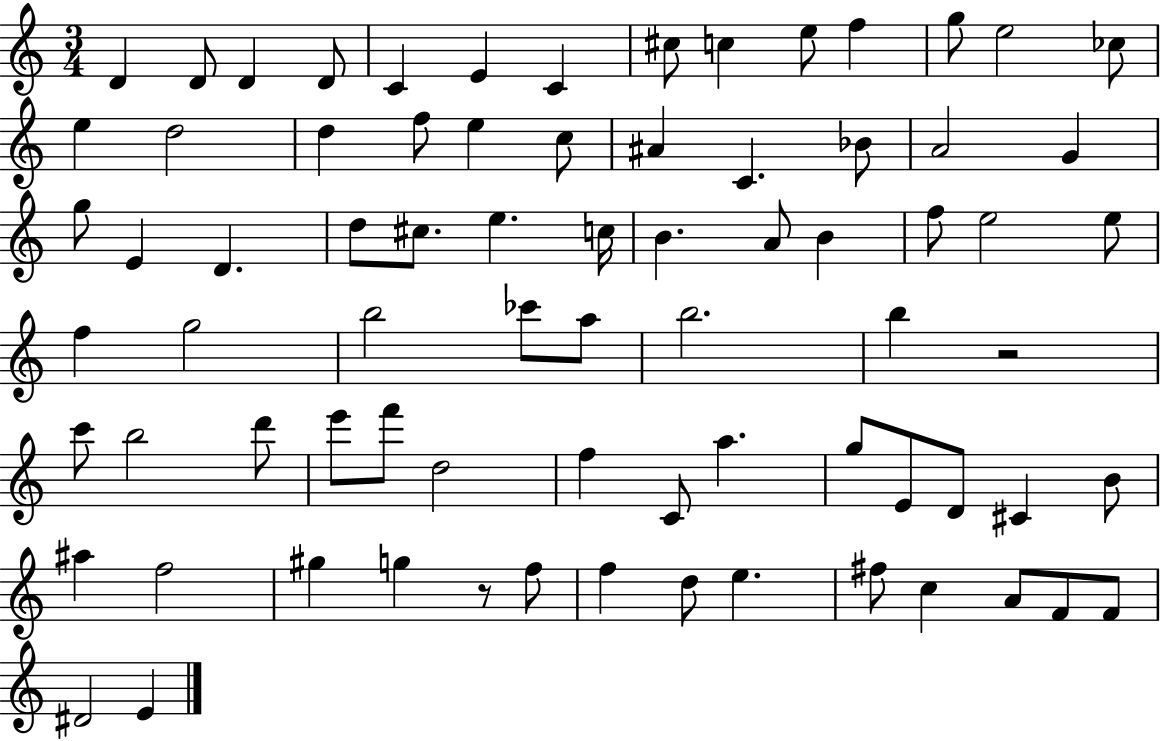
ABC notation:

X:1
T:
M:3/4
L:1/8
K:C
D2 D D2 D | C2 E2 C2 | ^c =c2 e f2 | g e4 _c |
e2 d4 | d2 f e2 c | ^A2 C3 _B | A4 G2 |
g E2 D3 | d ^c3/2 e3 =c/2 | B3 A B2 | f e4 e |
f2 g4 | b4 _c' a | b6 | b2 z4 |
c' b4 d' | e' f' d4 | f2 C a3 | g E D ^C2 B |
^a2 f4 | ^g2 =g2 z f | f2 d e3 | ^f c2 A =F =F |
^D4 E2 |]